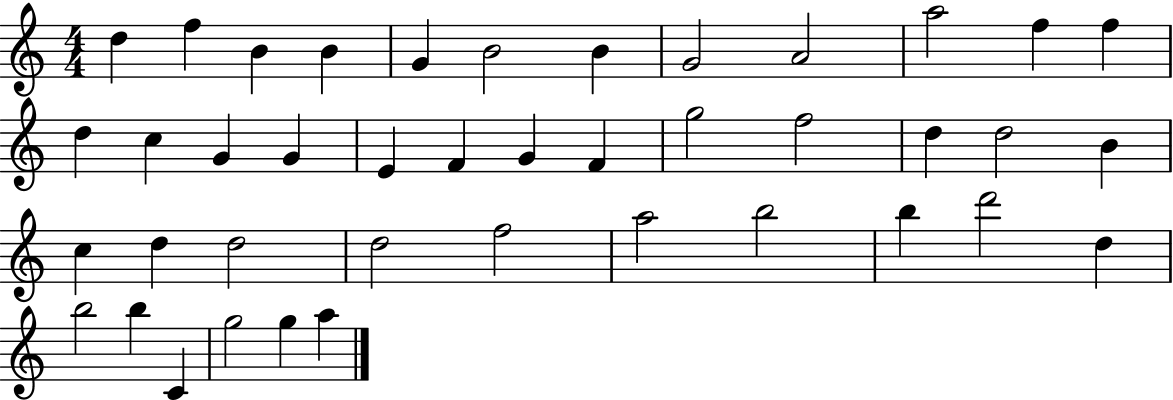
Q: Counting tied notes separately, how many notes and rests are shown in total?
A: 41